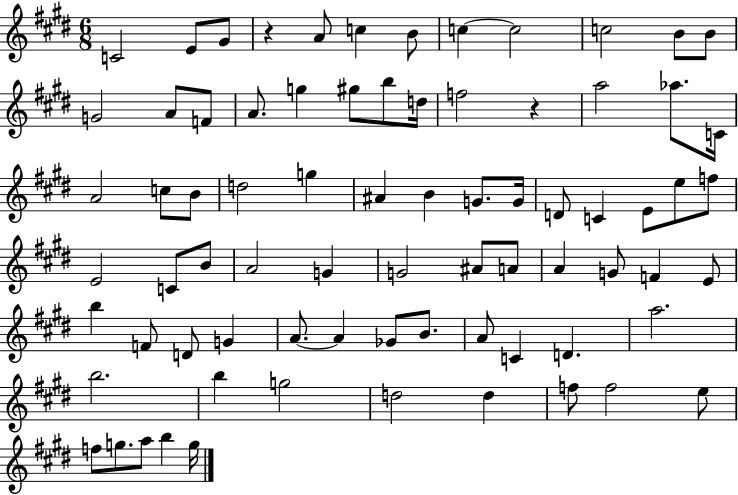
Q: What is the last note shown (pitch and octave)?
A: G5